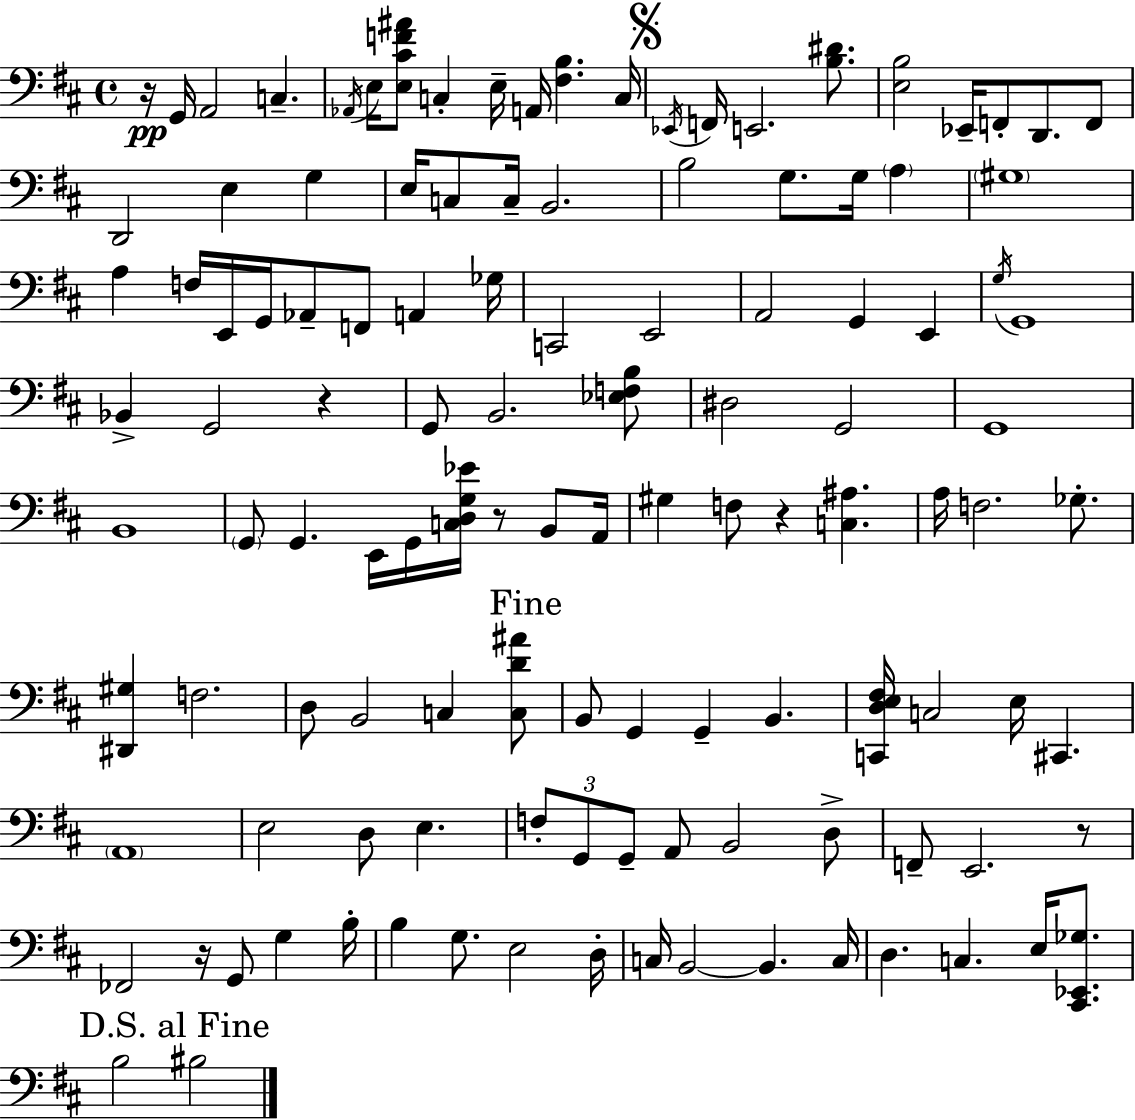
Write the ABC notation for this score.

X:1
T:
M:C
L:1/8
K:D clef=bass
!pp!z/2 G,,/2 A,,4 !tenuto!=C,3 | {/_A,,/2} E,/2 [E,C=F^A] .=C,2 !tenuto!E,/2 =A,,/2 [^F,B,]3 =C,/2 !segno!| {/_E,,/2} =F,,/2 =E,,6 [B,^D]3/2 | [E,B,]4 !tenuto!_E,,/2 .=F,, D,,3/2 =F,, |
D,,4 E,2 G,2 | E,/2 =C, !tenuto!=C,/2 B,,6 | B,4 G,3/2 G,/2 A,2 | ^G,8 |
A,2 =F,/2 E,,/2 G,,/2 !tenuto!_A,, =F,, =A,,2 _G,/2 | =C,,4 E,,4 | A,,4 G,,2 E,,2 | {/G,/2} G,,8 |
!accent!_B,,2 G,,4 z2 | G,, B,,6 [_E,=F,B,] | ^D,4 G,,4 | G,,8 |
B,,8 | G,, G,,3 E,,/2 G,,/2 [=C,D,G,_E]/2 z B,, A,,/2 | ^G,2 =F, z2 [=C,^A,]3 | A,/2 =F,6 ._G,3/2 |
[^D,,^G,]2 =F,6 | D, B,,4 =C,2 [=C,D^A] "^Fine"| B,, G,,2 !tenuto!G,,2 B,,3 | [=C,,D,E,F,]/2 =C,4 E,/2 ^C,,3 |
A,,8 | E,4 D, E,3 | (3.=F, G,, !tenuto!G,, A,, B,,4 !accent!D, | !tenuto!=F,, E,,6 z |
_F,,4 z/2 G,, G,2 .B,/2 | B,2 G,3/2 E,4 .D,/2 | =C,/2 B,,4- B,,3 =C,/2 | D,3 =C,3 E,/2 [^C,,_E,,_G,]3/2 |
B,4 ^B,4 "^D.S. al Fine"|]